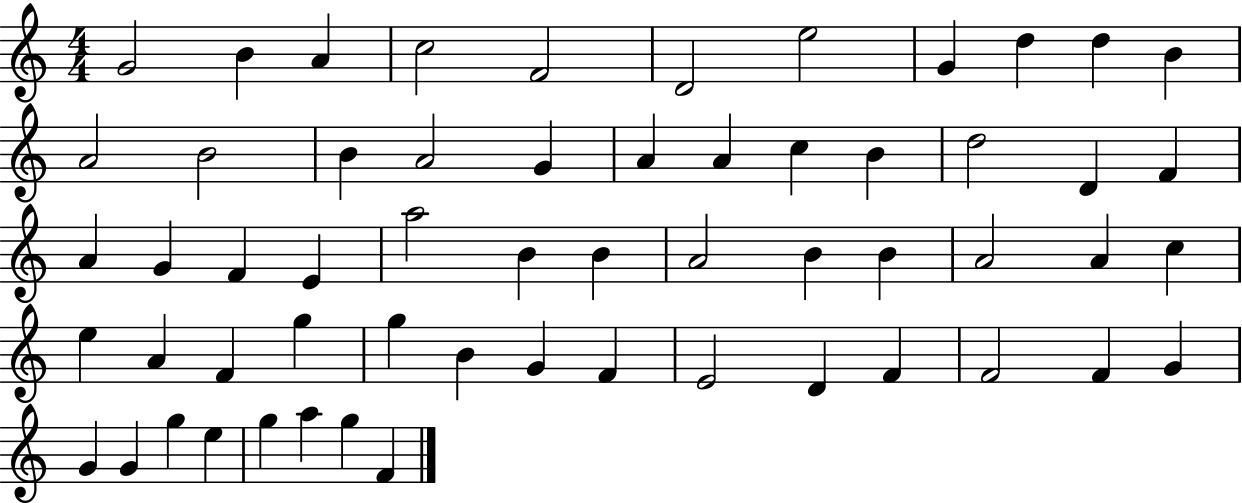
G4/h B4/q A4/q C5/h F4/h D4/h E5/h G4/q D5/q D5/q B4/q A4/h B4/h B4/q A4/h G4/q A4/q A4/q C5/q B4/q D5/h D4/q F4/q A4/q G4/q F4/q E4/q A5/h B4/q B4/q A4/h B4/q B4/q A4/h A4/q C5/q E5/q A4/q F4/q G5/q G5/q B4/q G4/q F4/q E4/h D4/q F4/q F4/h F4/q G4/q G4/q G4/q G5/q E5/q G5/q A5/q G5/q F4/q